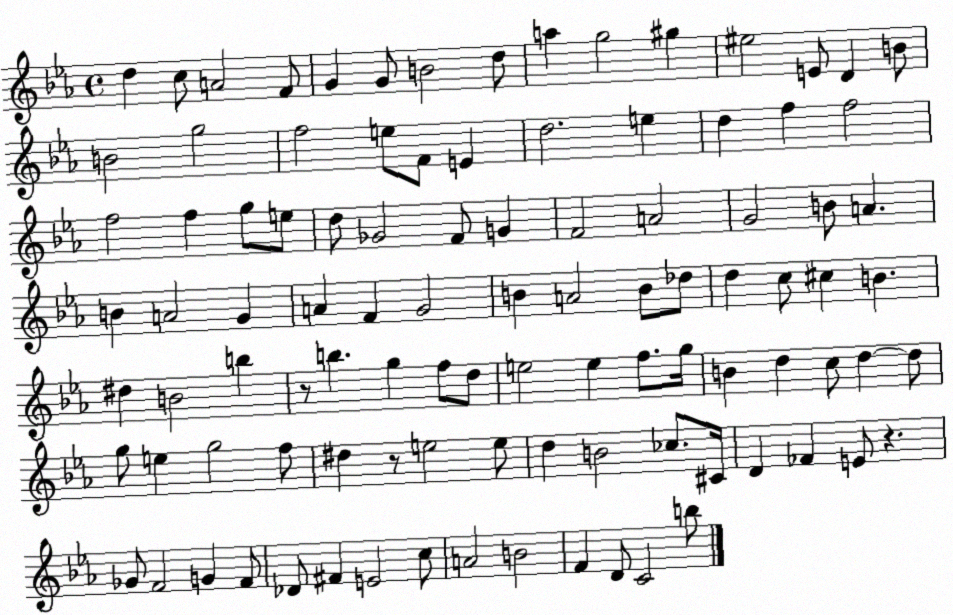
X:1
T:
M:C
L:1/8
K:Eb
d2 c =A4 F | G2 G =B4 d | =a2 g4 ^g2 | ^e4 =E D2 =B |
=B4 g4 | f4 =e F =E2 | d6 =e2 | d2 f2 f4 |
f4 f2 g =e | d _G4 F =G2 | F4 =A4 | G4 =B =A3 |
=B2 =A4 G2 | =A2 F2 G4 | =B2 =A4 =B _d | d2 c ^c2 =B3 |
^d2 =B4 =b2 | z =b3 g2 f d | =e4 =e2 f3/2 g/2 | =B2 d2 c d2- d |
g =e2 g4 f | ^d2 z =e4 =e | d2 =B4 _c3/2 ^C/2 | D2 _F2 =E z3 |
_G F4 =G2 F | _D ^F2 =E4 c | =A4 =B4 | F2 D C4 =b |]